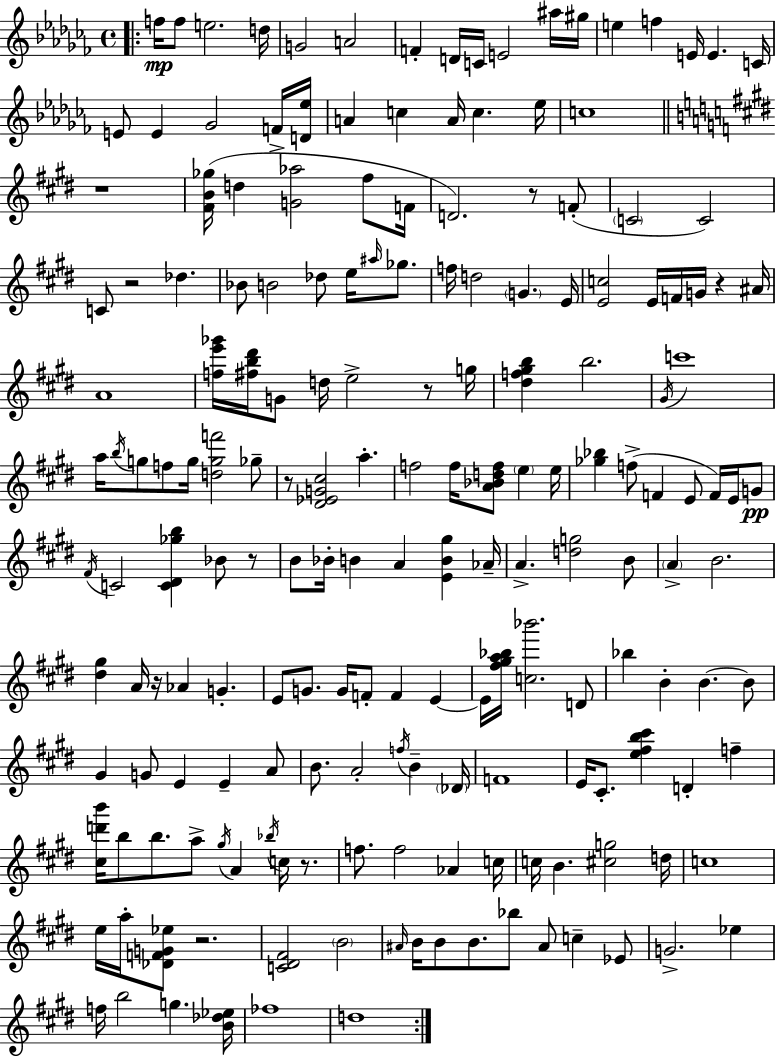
{
  \clef treble
  \time 4/4
  \defaultTimeSignature
  \key aes \minor
  \repeat volta 2 { \bar ".|:" f''16\mp f''8 e''2. d''16 | g'2 a'2 | f'4-. d'16 c'16 e'2 ais''16 gis''16 | e''4 f''4 e'16 e'4. c'16 | \break e'8 e'4 ges'2 f'16-> <d' ees''>16 | a'4 c''4 a'16 c''4. ees''16 | c''1 | \bar "||" \break \key e \major r1 | <fis' b' ges''>16( d''4 <g' aes''>2 fis''8 f'16 | d'2.) r8 f'8-.( | \parenthesize c'2 c'2) | \break c'8 r2 des''4. | bes'8 b'2 des''8 e''16 \grace { ais''16 } ges''8. | f''16 d''2 \parenthesize g'4. e'16 | <e' c''>2 e'16 f'16 g'16 r4 ais'16 | \break a'1 | <f'' e''' ges'''>16 <fis'' b'' dis'''>16 g'8 d''16 e''2-> r8 g''16 | <dis'' f'' gis'' b''>4 b''2. | \acciaccatura { gis'16 } c'''1 | \break a''16 \acciaccatura { b''16 } g''8 f''8 g''16 <d'' g'' f'''>2 ges''8-- | r8 <dis' ees' g' cis''>2 a''4.-. | f''2 f''16 <a' bes' d'' f''>8 \parenthesize e''4 e''16 | <ges'' bes''>4 f''8->( f'4 e'8 f'16) e'16 g'8\pp | \break \acciaccatura { fis'16 } c'2 <c' dis' ges'' b''>4 bes'8 r8 | b'8 bes'16-. b'4 a'4 <e' b' gis''>4 aes'16-- | a'4.-> <d'' g''>2 b'8 | \parenthesize a'4-> b'2. | \break <dis'' gis''>4 a'16 r16 aes'4 g'4.-. | e'8 g'8. g'16 f'8-. f'4 e'4~ | e'16 <fis'' gis'' a'' bes''>16 <c'' bes'''>2. d'8 | bes''4 b'4-. b'4.~ b'8 | \break gis'4 g'8 e'4 e'4-- a'8 | b'8. a'2-. \acciaccatura { f''16 } b'4-- \parenthesize des'16 | f'1 | e'16 cis'8.-. <e'' fis'' b'' cis'''>4 d'4-. f''4-- | \break <cis'' d''' b'''>16 b''8 b''8. a''8-> \acciaccatura { gis''16 } a'4 \acciaccatura { bes''16 } c''16 r8. | f''8. f''2 aes'4 c''16 | c''16 b'4. <cis'' g''>2 d''16 | c''1 | \break e''16 a''16-. <des' f' g' ees''>8 r2. | <c' dis' fis'>2 \parenthesize b'2 | \grace { ais'16 } b'16 b'8 b'8. bes''8 ais'8 c''4-- ees'8 | g'2.-> ees''4 | \break f''16 b''2 g''4. <b' des'' ees''>16 | fes''1 | d''1 | }
}